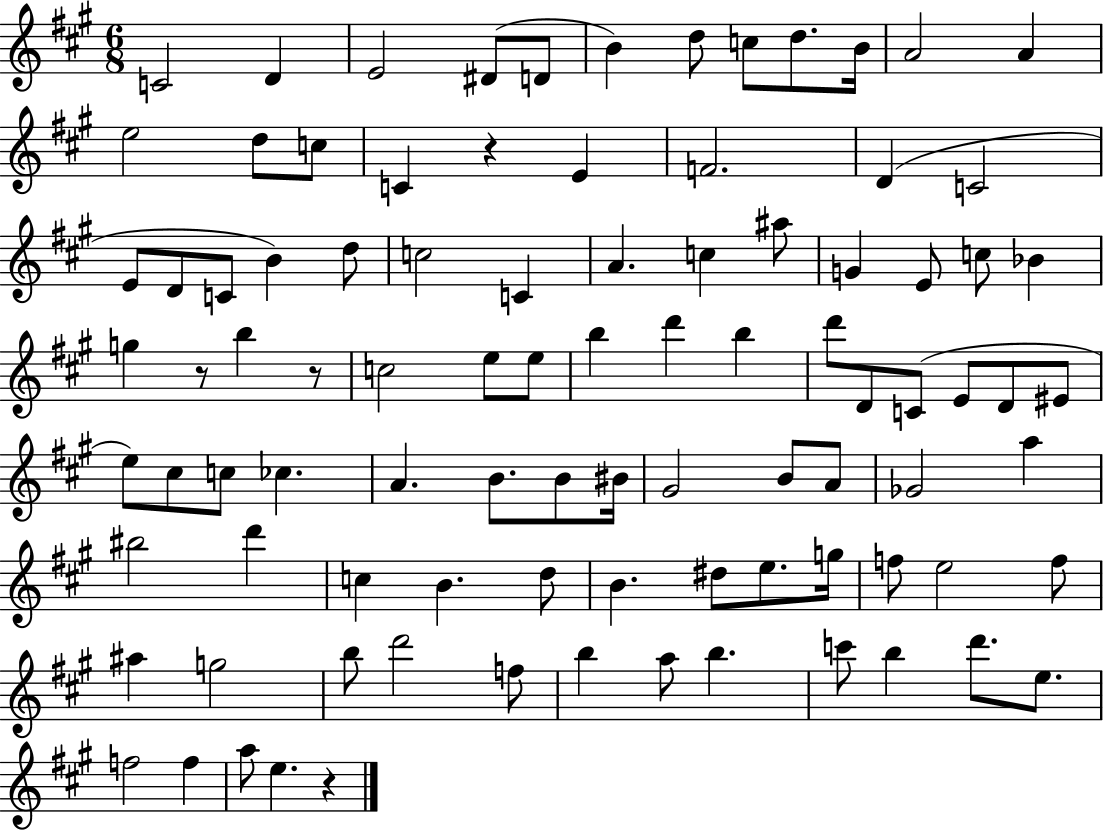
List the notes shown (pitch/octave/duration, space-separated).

C4/h D4/q E4/h D#4/e D4/e B4/q D5/e C5/e D5/e. B4/s A4/h A4/q E5/h D5/e C5/e C4/q R/q E4/q F4/h. D4/q C4/h E4/e D4/e C4/e B4/q D5/e C5/h C4/q A4/q. C5/q A#5/e G4/q E4/e C5/e Bb4/q G5/q R/e B5/q R/e C5/h E5/e E5/e B5/q D6/q B5/q D6/e D4/e C4/e E4/e D4/e E#4/e E5/e C#5/e C5/e Cb5/q. A4/q. B4/e. B4/e B#4/s G#4/h B4/e A4/e Gb4/h A5/q B#5/h D6/q C5/q B4/q. D5/e B4/q. D#5/e E5/e. G5/s F5/e E5/h F5/e A#5/q G5/h B5/e D6/h F5/e B5/q A5/e B5/q. C6/e B5/q D6/e. E5/e. F5/h F5/q A5/e E5/q. R/q